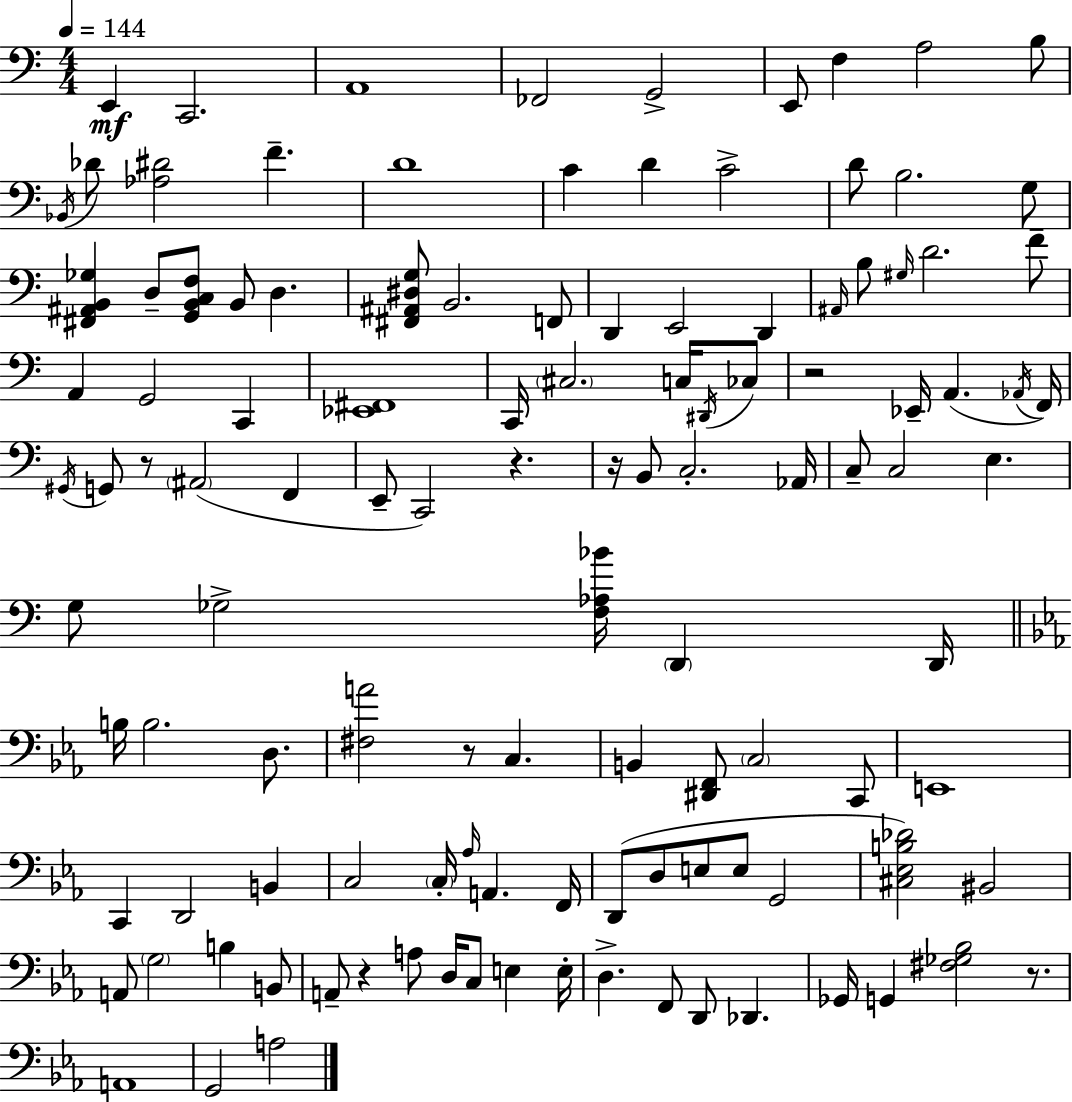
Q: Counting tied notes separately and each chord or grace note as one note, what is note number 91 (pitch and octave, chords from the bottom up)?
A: B#2